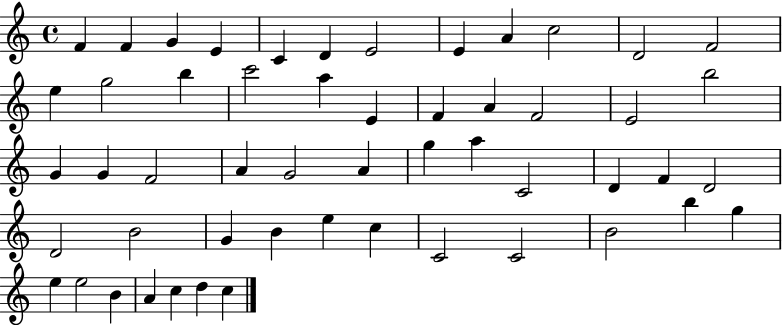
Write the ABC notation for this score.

X:1
T:
M:C
L:1/8
K:C
F2 F2 G2 E2 | C2 D2 E4 | E2 A2 c4 | D4 F4 |
e2 g4 b2 | c'4 a2 E2 | F2 A2 F4 | E4 b4 |
G2 G2 F4 | A2 G4 A2 | g2 a2 C4 | D2 F2 D4 |
D4 B4 | G2 B2 e2 c2 | C4 C4 | B4 b2 g2 |
e2 e4 B2 | A2 c2 d2 c2 |]